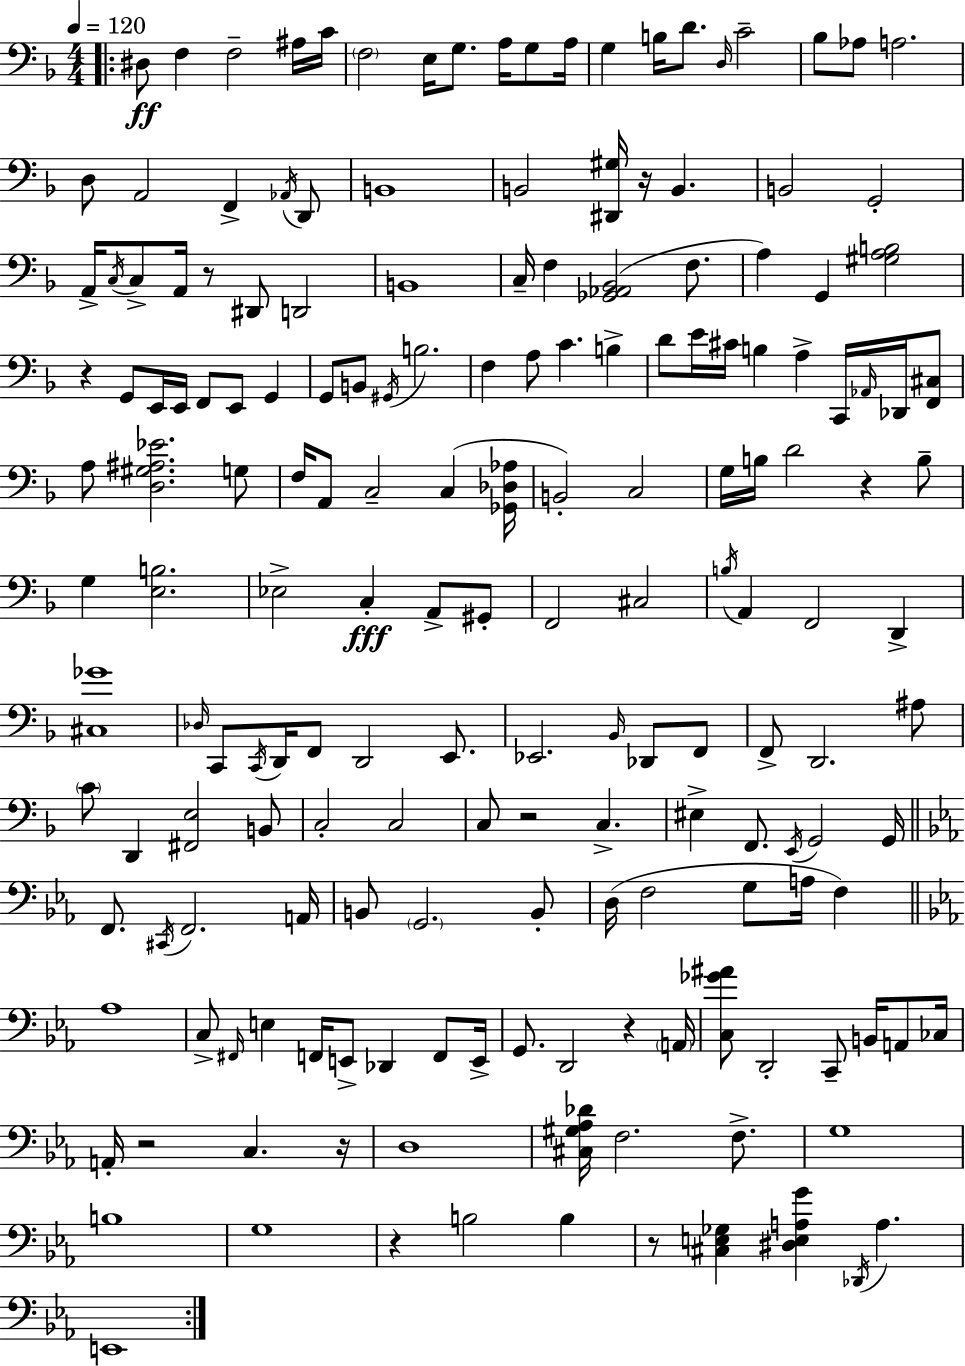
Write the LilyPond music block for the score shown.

{
  \clef bass
  \numericTimeSignature
  \time 4/4
  \key d \minor
  \tempo 4 = 120
  \repeat volta 2 { \bar ".|:" dis8\ff f4 f2-- ais16 c'16 | \parenthesize f2 e16 g8. a16 g8 a16 | g4 b16 d'8. \grace { d16 } c'2-- | bes8 aes8 a2. | \break d8 a,2 f,4-> \acciaccatura { aes,16 } d,8 | b,1 | b,2 <dis, gis>16 r16 b,4. | b,2 g,2-. | \break a,16-> \acciaccatura { c16 } c8-> a,16 r8 dis,8 d,2 | b,1 | c16-- f4 <ges, aes, bes,>2( f8. | a4) g,4 <gis a b>2 | \break r4 g,8 e,16 e,16 f,8 e,8 g,4 | g,8 b,8 \acciaccatura { gis,16 } b2. | f4 a8 c'4. b4-> | d'8 e'16 cis'16 b4 a4-> c,16 \grace { aes,16 } des,16 <f, cis>8 | \break a8 <d gis ais ees'>2. g8 | f16 a,8 c2-- c4( <ges, des aes>16 | b,2-.) c2 | g16 b16 d'2 r4 b8-- | \break g4 <e b>2. | ees2-> c4-.\fff a,8-> gis,8-. | f,2 cis2 | \acciaccatura { b16 } a,4 f,2 d,4-> | \break <cis ges'>1 | \grace { des16 } c,8 \acciaccatura { c,16 } d,16 f,8 d,2 e,8. | ees,2. \grace { bes,16 } des,8 f,8 | f,8-> d,2. ais8 | \break \parenthesize c'8 d,4 <fis, e>2 b,8 | c2-. c2 | c8 r2 c4.-> | eis4-> f,8. \acciaccatura { e,16 } g,2 g,16 | \break \bar "||" \break \key ees \major f,8. \acciaccatura { cis,16 } f,2. a,16 | b,8 \parenthesize g,2. b,8-. | d16( f2 g8 a16 f4) | \bar "||" \break \key ees \major aes1 | c8-> \grace { fis,16 } e4 f,16 e,8-> des,4 f,8 e,16-> | g,8. d,2 r4 \parenthesize a,16 | <c ges' ais'>8 d,2-. c,8-- b,16 a,8 ces16 | \break a,16-. r2 c4. r16 | d1 | <cis gis aes des'>16 f2. f8.-> | g1 | \break b1 | g1 | r4 b2 b4 | r8 <cis e ges>4 <dis e a g'>4 \acciaccatura { des,16 } a4. | \break e,1 | }
}